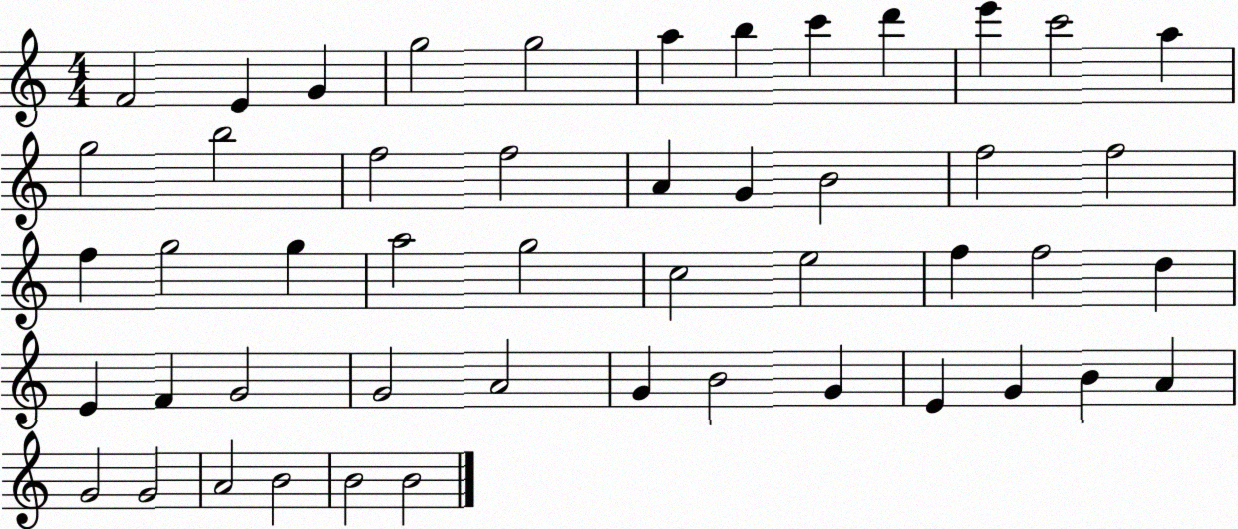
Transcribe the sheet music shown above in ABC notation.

X:1
T:
M:4/4
L:1/8
K:C
F4 E2 G2 | g4 g4 | a2 b2 c'2 d'2 | e'2 c'4 a2 |
g4 b4 | f4 f4 | A2 G2 B4 | f4 f4 |
f2 g4 g2 | a4 g4 | c4 e4 | f2 f4 d2 |
E2 F2 G4 | G4 A4 | G2 B4 G2 | E2 G2 B2 A2 |
G4 G4 | A4 B4 | B4 B4 |]